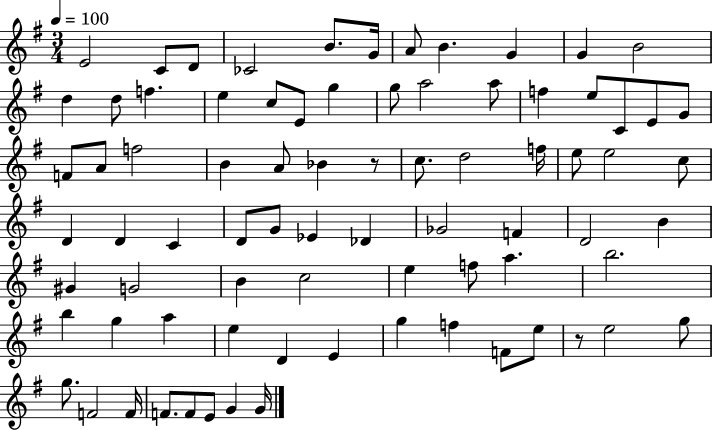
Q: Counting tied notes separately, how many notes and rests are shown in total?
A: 79